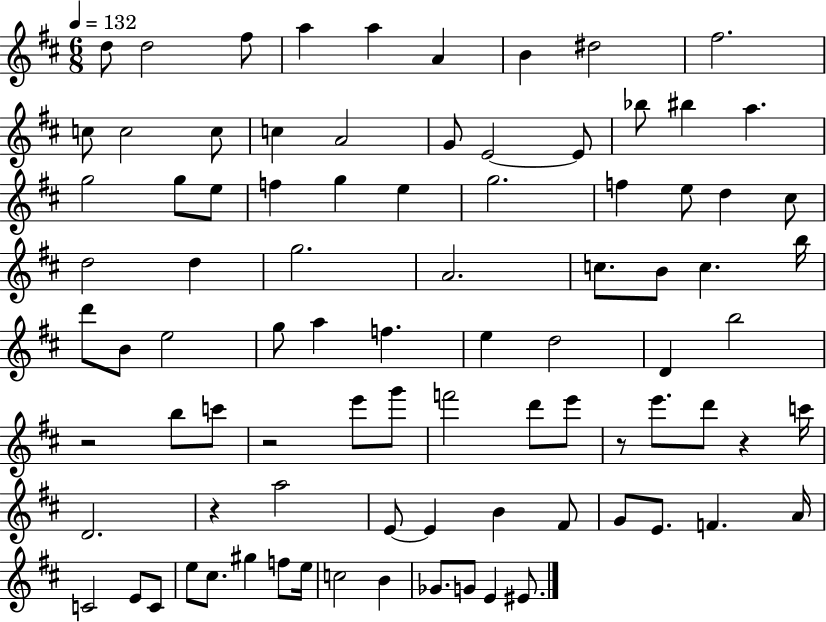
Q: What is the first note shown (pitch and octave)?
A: D5